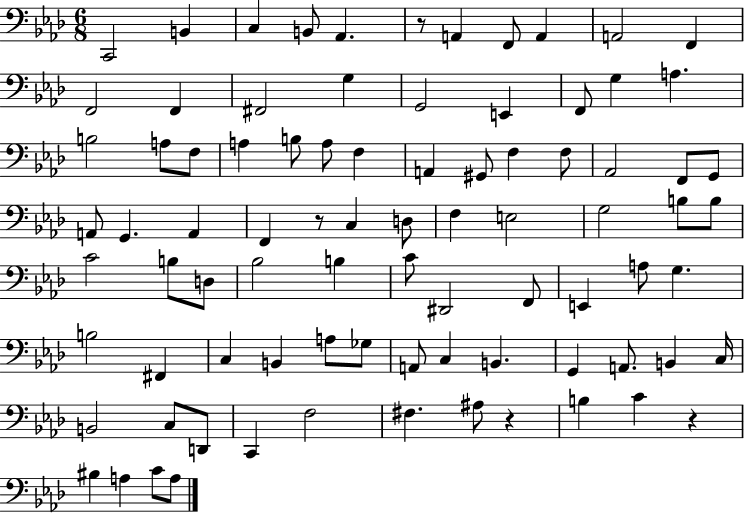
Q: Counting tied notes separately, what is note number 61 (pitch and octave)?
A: Gb3